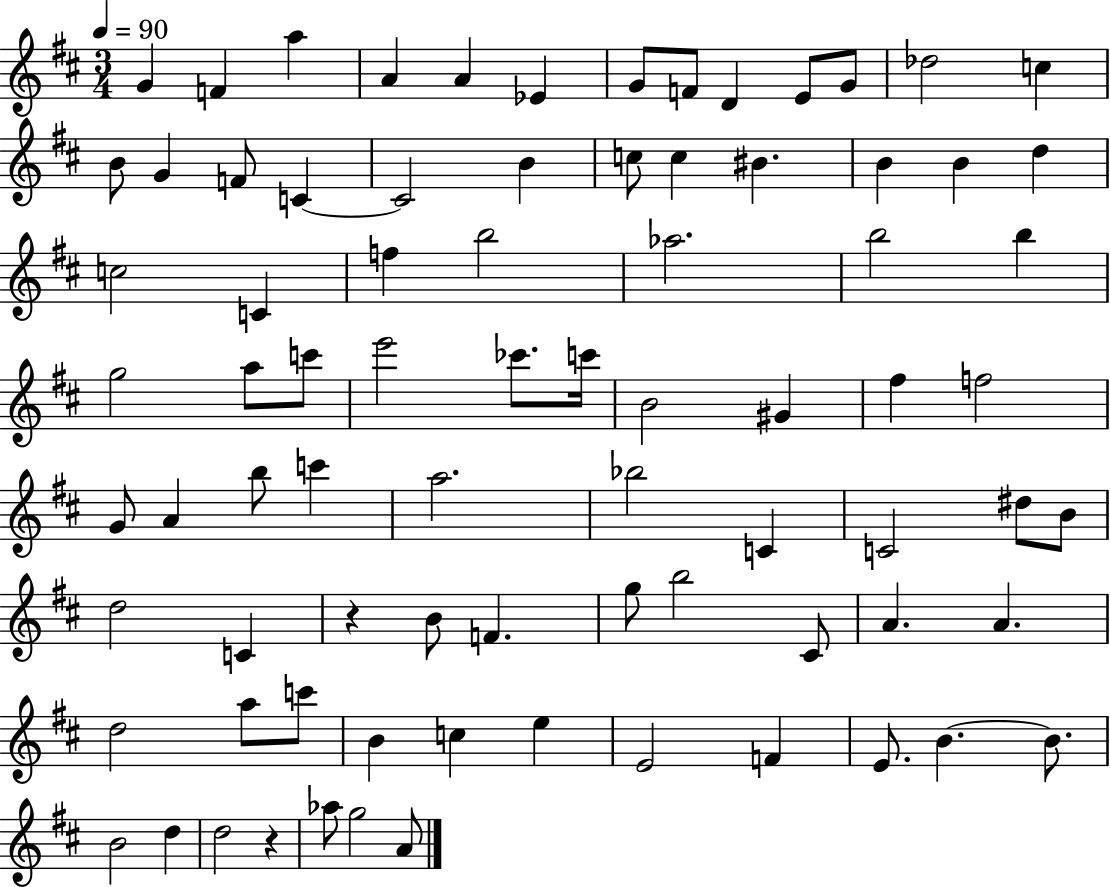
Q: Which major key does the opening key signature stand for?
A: D major